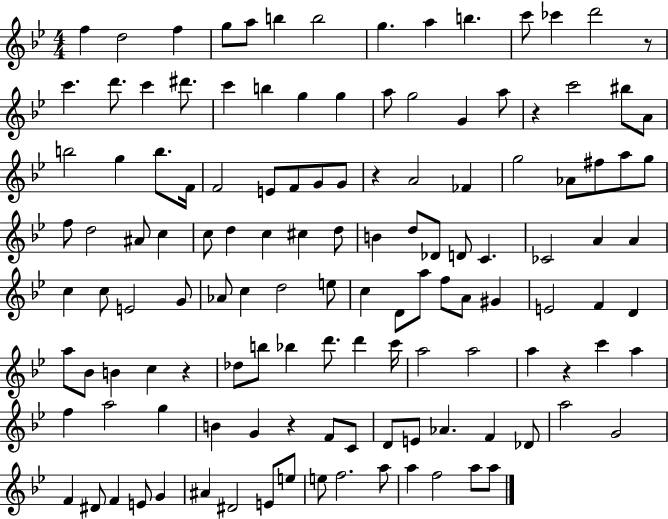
F5/q D5/h F5/q G5/e A5/e B5/q B5/h G5/q. A5/q B5/q. C6/e Cb6/q D6/h R/e C6/q. D6/e. C6/q D#6/e. C6/q B5/q G5/q G5/q A5/e G5/h G4/q A5/e R/q C6/h B#5/e A4/e B5/h G5/q B5/e. F4/s F4/h E4/e F4/e G4/e G4/e R/q A4/h Fb4/q G5/h Ab4/e F#5/e A5/e G5/e F5/e D5/h A#4/e C5/q C5/e D5/q C5/q C#5/q D5/e B4/q D5/e Db4/e D4/e C4/q. Cb4/h A4/q A4/q C5/q C5/e E4/h G4/e Ab4/e C5/q D5/h E5/e C5/q D4/e A5/e F5/e A4/e G#4/q E4/h F4/q D4/q A5/e Bb4/e B4/q C5/q R/q Db5/e B5/e Bb5/q D6/e. D6/q C6/s A5/h A5/h A5/q R/q C6/q A5/q F5/q A5/h G5/q B4/q G4/q R/q F4/e C4/e D4/e E4/e Ab4/q. F4/q Db4/e A5/h G4/h F4/q D#4/e F4/q E4/e G4/q A#4/q D#4/h E4/e E5/e E5/e F5/h. A5/e A5/q F5/h A5/e A5/e